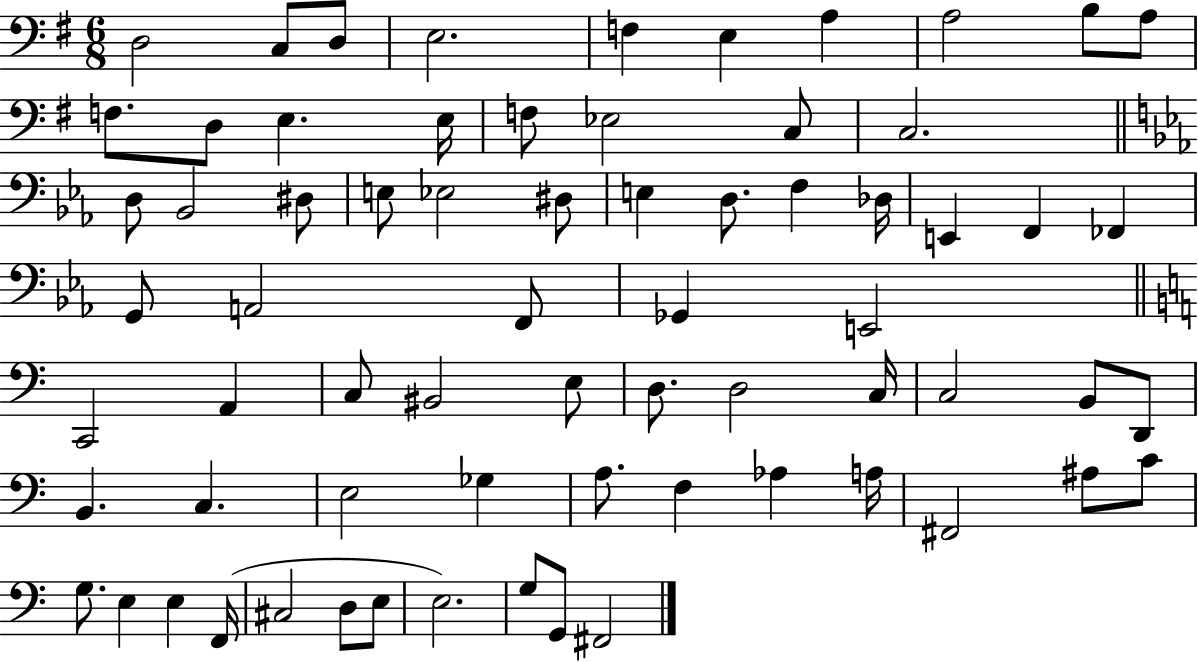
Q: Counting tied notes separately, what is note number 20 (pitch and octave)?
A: Bb2